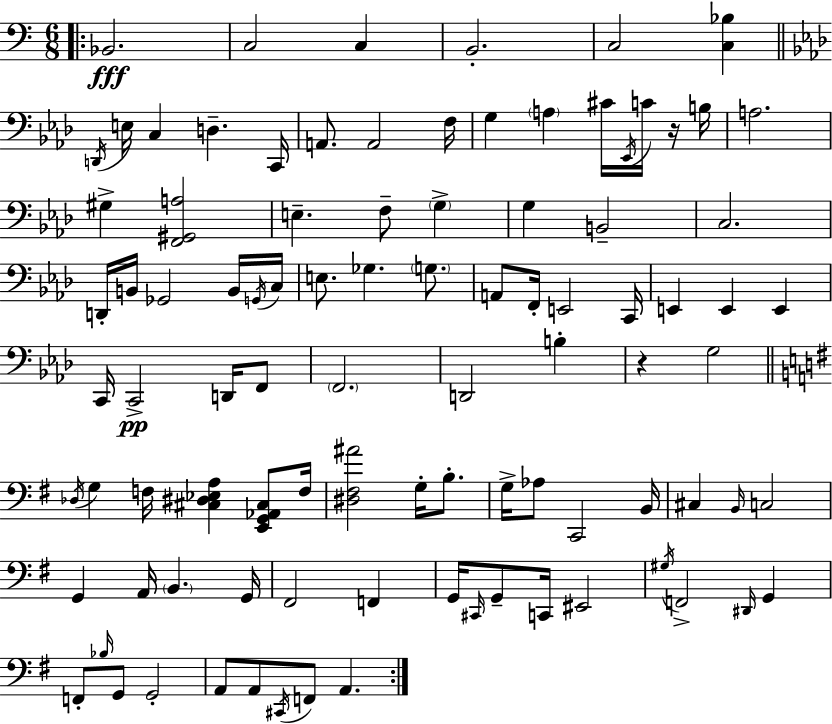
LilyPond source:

{
  \clef bass
  \numericTimeSignature
  \time 6/8
  \key a \minor
  \repeat volta 2 { \bar ".|:" bes,2.\fff | c2 c4 | b,2.-. | c2 <c bes>4 | \break \bar "||" \break \key aes \major \acciaccatura { d,16 } e16 c4 d4.-- c,16 | a,8. a,2 f16 | g4 \parenthesize a4 cis'16 \acciaccatura { ees,16 } c'16 r16 b16 | a2. | \break gis4-> <f, gis, a>2 | e4.-- f8-- \parenthesize g4-> | g4 b,2-- | c2. | \break d,16-. b,16 ges,2 b,16 \acciaccatura { g,16 } c16 | e8. ges4. \parenthesize g8. | a,8 f,16-. e,2 c,16 | e,4 e,4 e,4 | \break c,16 c,2->\pp d,16 f,8 | \parenthesize f,2. | d,2 b4-. | r4 g2 | \break \bar "||" \break \key e \minor \acciaccatura { des16 } g4 f16 <cis dis ees a>4 <e, g, aes, cis>8 f16 | <dis fis ais'>2 g16-. b8.-. | g16-> aes8 c,2 b,16 | cis4 \grace { b,16 } c2 | \break g,4 a,16 \parenthesize b,4. g,16 | fis,2 f,4 | g,16 \grace { cis,16 } g,8-- c,16 eis,2 | \acciaccatura { gis16 } f,2-> \grace { dis,16 } g,4 | \break f,8-. \grace { bes16 } g,8 g,2-. | a,8 a,8 \acciaccatura { cis,16 } f,8 a,4. | }
}